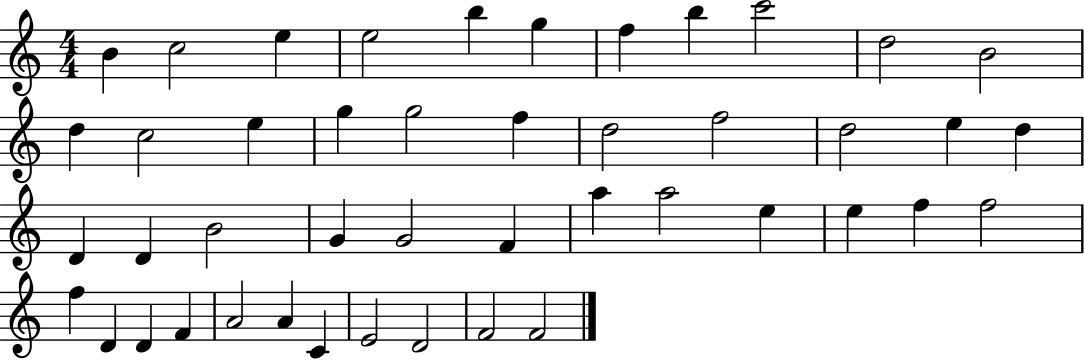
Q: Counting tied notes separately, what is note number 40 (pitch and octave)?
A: A4